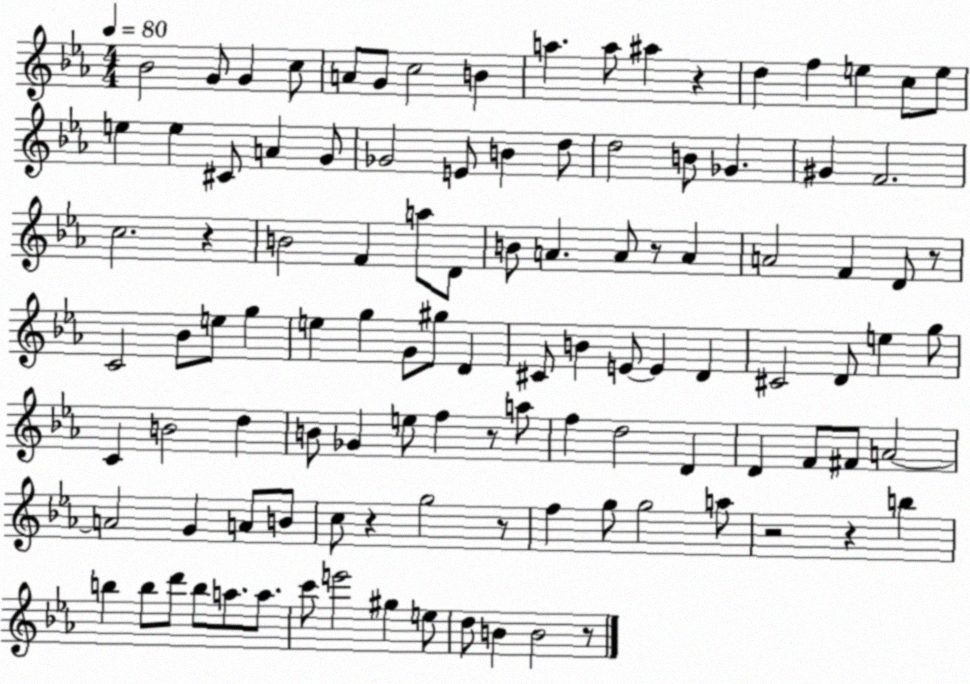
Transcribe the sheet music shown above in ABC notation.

X:1
T:
M:4/4
L:1/8
Q:1/4=80
K:Eb
B4 G G2 c | =A G c4 =B2 | =a3 =a ^a2 z2 | d2 f2 =e2 c =e |
=e2 =e2 ^C =A2 G | _G4 =E =B2 d | d4 =B _G3 | ^G2 F6 |
c6 z2 | =B4 F2 =a D | =B =A3 =A z =A2 | =A4 F2 D z |
C4 B =e g2 | =e2 g2 G ^g D2 | ^C =B2 =E- =E2 D2 | ^C4 D =e2 g |
C2 =B4 d2 | =B _G2 =e f2 z =a | f2 d4 D2 | D2 F ^F =A4- |
=A4 G2 =A =B | c z2 g4 z | f2 g g4 =a | z4 z2 =b2 |
=b2 =b d' =b =a3/2 =a3/2 | c' =e'4 ^g2 =e | d =B2 =B4 z |]